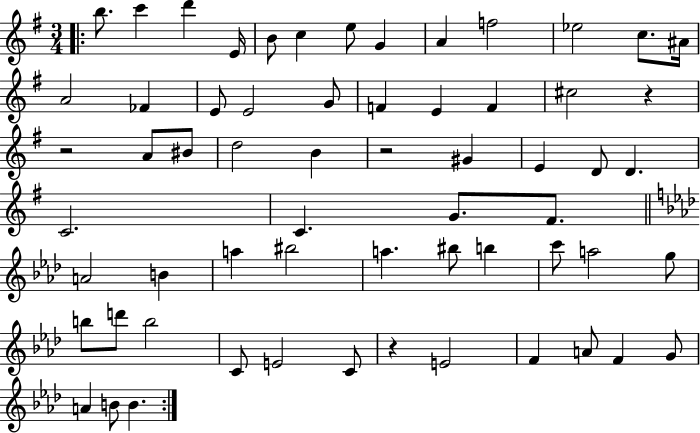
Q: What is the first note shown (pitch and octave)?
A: B5